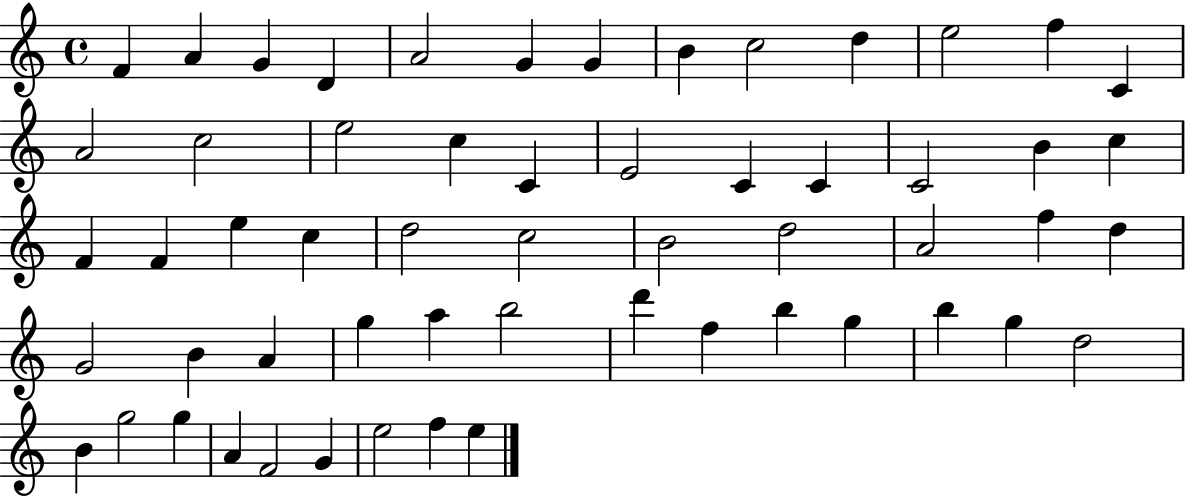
{
  \clef treble
  \time 4/4
  \defaultTimeSignature
  \key c \major
  f'4 a'4 g'4 d'4 | a'2 g'4 g'4 | b'4 c''2 d''4 | e''2 f''4 c'4 | \break a'2 c''2 | e''2 c''4 c'4 | e'2 c'4 c'4 | c'2 b'4 c''4 | \break f'4 f'4 e''4 c''4 | d''2 c''2 | b'2 d''2 | a'2 f''4 d''4 | \break g'2 b'4 a'4 | g''4 a''4 b''2 | d'''4 f''4 b''4 g''4 | b''4 g''4 d''2 | \break b'4 g''2 g''4 | a'4 f'2 g'4 | e''2 f''4 e''4 | \bar "|."
}